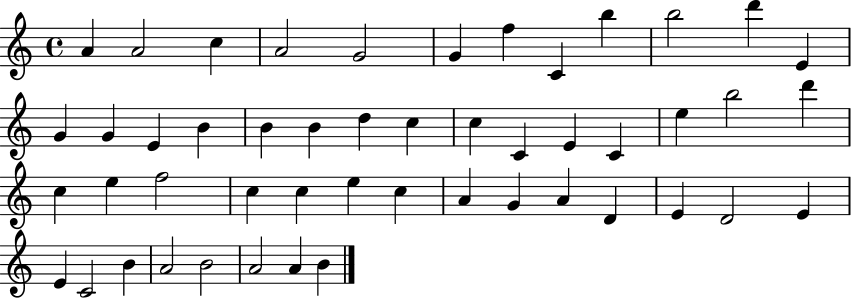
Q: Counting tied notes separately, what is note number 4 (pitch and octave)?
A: A4